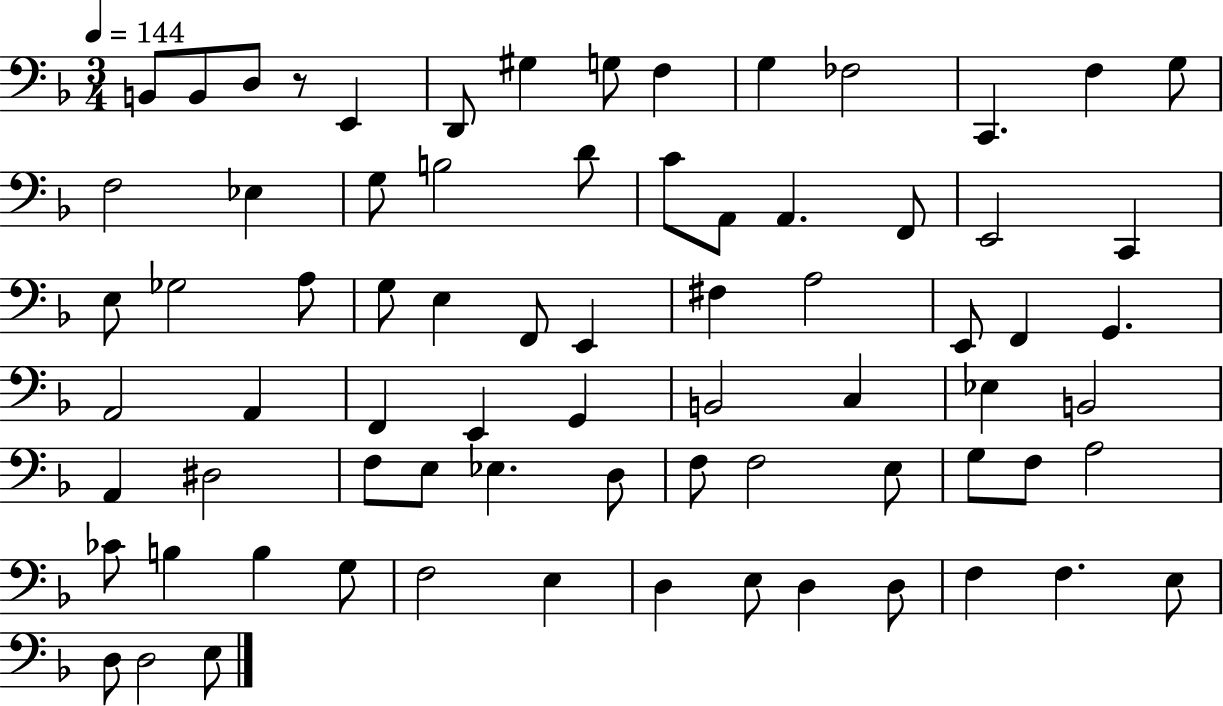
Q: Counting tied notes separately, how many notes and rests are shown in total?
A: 74